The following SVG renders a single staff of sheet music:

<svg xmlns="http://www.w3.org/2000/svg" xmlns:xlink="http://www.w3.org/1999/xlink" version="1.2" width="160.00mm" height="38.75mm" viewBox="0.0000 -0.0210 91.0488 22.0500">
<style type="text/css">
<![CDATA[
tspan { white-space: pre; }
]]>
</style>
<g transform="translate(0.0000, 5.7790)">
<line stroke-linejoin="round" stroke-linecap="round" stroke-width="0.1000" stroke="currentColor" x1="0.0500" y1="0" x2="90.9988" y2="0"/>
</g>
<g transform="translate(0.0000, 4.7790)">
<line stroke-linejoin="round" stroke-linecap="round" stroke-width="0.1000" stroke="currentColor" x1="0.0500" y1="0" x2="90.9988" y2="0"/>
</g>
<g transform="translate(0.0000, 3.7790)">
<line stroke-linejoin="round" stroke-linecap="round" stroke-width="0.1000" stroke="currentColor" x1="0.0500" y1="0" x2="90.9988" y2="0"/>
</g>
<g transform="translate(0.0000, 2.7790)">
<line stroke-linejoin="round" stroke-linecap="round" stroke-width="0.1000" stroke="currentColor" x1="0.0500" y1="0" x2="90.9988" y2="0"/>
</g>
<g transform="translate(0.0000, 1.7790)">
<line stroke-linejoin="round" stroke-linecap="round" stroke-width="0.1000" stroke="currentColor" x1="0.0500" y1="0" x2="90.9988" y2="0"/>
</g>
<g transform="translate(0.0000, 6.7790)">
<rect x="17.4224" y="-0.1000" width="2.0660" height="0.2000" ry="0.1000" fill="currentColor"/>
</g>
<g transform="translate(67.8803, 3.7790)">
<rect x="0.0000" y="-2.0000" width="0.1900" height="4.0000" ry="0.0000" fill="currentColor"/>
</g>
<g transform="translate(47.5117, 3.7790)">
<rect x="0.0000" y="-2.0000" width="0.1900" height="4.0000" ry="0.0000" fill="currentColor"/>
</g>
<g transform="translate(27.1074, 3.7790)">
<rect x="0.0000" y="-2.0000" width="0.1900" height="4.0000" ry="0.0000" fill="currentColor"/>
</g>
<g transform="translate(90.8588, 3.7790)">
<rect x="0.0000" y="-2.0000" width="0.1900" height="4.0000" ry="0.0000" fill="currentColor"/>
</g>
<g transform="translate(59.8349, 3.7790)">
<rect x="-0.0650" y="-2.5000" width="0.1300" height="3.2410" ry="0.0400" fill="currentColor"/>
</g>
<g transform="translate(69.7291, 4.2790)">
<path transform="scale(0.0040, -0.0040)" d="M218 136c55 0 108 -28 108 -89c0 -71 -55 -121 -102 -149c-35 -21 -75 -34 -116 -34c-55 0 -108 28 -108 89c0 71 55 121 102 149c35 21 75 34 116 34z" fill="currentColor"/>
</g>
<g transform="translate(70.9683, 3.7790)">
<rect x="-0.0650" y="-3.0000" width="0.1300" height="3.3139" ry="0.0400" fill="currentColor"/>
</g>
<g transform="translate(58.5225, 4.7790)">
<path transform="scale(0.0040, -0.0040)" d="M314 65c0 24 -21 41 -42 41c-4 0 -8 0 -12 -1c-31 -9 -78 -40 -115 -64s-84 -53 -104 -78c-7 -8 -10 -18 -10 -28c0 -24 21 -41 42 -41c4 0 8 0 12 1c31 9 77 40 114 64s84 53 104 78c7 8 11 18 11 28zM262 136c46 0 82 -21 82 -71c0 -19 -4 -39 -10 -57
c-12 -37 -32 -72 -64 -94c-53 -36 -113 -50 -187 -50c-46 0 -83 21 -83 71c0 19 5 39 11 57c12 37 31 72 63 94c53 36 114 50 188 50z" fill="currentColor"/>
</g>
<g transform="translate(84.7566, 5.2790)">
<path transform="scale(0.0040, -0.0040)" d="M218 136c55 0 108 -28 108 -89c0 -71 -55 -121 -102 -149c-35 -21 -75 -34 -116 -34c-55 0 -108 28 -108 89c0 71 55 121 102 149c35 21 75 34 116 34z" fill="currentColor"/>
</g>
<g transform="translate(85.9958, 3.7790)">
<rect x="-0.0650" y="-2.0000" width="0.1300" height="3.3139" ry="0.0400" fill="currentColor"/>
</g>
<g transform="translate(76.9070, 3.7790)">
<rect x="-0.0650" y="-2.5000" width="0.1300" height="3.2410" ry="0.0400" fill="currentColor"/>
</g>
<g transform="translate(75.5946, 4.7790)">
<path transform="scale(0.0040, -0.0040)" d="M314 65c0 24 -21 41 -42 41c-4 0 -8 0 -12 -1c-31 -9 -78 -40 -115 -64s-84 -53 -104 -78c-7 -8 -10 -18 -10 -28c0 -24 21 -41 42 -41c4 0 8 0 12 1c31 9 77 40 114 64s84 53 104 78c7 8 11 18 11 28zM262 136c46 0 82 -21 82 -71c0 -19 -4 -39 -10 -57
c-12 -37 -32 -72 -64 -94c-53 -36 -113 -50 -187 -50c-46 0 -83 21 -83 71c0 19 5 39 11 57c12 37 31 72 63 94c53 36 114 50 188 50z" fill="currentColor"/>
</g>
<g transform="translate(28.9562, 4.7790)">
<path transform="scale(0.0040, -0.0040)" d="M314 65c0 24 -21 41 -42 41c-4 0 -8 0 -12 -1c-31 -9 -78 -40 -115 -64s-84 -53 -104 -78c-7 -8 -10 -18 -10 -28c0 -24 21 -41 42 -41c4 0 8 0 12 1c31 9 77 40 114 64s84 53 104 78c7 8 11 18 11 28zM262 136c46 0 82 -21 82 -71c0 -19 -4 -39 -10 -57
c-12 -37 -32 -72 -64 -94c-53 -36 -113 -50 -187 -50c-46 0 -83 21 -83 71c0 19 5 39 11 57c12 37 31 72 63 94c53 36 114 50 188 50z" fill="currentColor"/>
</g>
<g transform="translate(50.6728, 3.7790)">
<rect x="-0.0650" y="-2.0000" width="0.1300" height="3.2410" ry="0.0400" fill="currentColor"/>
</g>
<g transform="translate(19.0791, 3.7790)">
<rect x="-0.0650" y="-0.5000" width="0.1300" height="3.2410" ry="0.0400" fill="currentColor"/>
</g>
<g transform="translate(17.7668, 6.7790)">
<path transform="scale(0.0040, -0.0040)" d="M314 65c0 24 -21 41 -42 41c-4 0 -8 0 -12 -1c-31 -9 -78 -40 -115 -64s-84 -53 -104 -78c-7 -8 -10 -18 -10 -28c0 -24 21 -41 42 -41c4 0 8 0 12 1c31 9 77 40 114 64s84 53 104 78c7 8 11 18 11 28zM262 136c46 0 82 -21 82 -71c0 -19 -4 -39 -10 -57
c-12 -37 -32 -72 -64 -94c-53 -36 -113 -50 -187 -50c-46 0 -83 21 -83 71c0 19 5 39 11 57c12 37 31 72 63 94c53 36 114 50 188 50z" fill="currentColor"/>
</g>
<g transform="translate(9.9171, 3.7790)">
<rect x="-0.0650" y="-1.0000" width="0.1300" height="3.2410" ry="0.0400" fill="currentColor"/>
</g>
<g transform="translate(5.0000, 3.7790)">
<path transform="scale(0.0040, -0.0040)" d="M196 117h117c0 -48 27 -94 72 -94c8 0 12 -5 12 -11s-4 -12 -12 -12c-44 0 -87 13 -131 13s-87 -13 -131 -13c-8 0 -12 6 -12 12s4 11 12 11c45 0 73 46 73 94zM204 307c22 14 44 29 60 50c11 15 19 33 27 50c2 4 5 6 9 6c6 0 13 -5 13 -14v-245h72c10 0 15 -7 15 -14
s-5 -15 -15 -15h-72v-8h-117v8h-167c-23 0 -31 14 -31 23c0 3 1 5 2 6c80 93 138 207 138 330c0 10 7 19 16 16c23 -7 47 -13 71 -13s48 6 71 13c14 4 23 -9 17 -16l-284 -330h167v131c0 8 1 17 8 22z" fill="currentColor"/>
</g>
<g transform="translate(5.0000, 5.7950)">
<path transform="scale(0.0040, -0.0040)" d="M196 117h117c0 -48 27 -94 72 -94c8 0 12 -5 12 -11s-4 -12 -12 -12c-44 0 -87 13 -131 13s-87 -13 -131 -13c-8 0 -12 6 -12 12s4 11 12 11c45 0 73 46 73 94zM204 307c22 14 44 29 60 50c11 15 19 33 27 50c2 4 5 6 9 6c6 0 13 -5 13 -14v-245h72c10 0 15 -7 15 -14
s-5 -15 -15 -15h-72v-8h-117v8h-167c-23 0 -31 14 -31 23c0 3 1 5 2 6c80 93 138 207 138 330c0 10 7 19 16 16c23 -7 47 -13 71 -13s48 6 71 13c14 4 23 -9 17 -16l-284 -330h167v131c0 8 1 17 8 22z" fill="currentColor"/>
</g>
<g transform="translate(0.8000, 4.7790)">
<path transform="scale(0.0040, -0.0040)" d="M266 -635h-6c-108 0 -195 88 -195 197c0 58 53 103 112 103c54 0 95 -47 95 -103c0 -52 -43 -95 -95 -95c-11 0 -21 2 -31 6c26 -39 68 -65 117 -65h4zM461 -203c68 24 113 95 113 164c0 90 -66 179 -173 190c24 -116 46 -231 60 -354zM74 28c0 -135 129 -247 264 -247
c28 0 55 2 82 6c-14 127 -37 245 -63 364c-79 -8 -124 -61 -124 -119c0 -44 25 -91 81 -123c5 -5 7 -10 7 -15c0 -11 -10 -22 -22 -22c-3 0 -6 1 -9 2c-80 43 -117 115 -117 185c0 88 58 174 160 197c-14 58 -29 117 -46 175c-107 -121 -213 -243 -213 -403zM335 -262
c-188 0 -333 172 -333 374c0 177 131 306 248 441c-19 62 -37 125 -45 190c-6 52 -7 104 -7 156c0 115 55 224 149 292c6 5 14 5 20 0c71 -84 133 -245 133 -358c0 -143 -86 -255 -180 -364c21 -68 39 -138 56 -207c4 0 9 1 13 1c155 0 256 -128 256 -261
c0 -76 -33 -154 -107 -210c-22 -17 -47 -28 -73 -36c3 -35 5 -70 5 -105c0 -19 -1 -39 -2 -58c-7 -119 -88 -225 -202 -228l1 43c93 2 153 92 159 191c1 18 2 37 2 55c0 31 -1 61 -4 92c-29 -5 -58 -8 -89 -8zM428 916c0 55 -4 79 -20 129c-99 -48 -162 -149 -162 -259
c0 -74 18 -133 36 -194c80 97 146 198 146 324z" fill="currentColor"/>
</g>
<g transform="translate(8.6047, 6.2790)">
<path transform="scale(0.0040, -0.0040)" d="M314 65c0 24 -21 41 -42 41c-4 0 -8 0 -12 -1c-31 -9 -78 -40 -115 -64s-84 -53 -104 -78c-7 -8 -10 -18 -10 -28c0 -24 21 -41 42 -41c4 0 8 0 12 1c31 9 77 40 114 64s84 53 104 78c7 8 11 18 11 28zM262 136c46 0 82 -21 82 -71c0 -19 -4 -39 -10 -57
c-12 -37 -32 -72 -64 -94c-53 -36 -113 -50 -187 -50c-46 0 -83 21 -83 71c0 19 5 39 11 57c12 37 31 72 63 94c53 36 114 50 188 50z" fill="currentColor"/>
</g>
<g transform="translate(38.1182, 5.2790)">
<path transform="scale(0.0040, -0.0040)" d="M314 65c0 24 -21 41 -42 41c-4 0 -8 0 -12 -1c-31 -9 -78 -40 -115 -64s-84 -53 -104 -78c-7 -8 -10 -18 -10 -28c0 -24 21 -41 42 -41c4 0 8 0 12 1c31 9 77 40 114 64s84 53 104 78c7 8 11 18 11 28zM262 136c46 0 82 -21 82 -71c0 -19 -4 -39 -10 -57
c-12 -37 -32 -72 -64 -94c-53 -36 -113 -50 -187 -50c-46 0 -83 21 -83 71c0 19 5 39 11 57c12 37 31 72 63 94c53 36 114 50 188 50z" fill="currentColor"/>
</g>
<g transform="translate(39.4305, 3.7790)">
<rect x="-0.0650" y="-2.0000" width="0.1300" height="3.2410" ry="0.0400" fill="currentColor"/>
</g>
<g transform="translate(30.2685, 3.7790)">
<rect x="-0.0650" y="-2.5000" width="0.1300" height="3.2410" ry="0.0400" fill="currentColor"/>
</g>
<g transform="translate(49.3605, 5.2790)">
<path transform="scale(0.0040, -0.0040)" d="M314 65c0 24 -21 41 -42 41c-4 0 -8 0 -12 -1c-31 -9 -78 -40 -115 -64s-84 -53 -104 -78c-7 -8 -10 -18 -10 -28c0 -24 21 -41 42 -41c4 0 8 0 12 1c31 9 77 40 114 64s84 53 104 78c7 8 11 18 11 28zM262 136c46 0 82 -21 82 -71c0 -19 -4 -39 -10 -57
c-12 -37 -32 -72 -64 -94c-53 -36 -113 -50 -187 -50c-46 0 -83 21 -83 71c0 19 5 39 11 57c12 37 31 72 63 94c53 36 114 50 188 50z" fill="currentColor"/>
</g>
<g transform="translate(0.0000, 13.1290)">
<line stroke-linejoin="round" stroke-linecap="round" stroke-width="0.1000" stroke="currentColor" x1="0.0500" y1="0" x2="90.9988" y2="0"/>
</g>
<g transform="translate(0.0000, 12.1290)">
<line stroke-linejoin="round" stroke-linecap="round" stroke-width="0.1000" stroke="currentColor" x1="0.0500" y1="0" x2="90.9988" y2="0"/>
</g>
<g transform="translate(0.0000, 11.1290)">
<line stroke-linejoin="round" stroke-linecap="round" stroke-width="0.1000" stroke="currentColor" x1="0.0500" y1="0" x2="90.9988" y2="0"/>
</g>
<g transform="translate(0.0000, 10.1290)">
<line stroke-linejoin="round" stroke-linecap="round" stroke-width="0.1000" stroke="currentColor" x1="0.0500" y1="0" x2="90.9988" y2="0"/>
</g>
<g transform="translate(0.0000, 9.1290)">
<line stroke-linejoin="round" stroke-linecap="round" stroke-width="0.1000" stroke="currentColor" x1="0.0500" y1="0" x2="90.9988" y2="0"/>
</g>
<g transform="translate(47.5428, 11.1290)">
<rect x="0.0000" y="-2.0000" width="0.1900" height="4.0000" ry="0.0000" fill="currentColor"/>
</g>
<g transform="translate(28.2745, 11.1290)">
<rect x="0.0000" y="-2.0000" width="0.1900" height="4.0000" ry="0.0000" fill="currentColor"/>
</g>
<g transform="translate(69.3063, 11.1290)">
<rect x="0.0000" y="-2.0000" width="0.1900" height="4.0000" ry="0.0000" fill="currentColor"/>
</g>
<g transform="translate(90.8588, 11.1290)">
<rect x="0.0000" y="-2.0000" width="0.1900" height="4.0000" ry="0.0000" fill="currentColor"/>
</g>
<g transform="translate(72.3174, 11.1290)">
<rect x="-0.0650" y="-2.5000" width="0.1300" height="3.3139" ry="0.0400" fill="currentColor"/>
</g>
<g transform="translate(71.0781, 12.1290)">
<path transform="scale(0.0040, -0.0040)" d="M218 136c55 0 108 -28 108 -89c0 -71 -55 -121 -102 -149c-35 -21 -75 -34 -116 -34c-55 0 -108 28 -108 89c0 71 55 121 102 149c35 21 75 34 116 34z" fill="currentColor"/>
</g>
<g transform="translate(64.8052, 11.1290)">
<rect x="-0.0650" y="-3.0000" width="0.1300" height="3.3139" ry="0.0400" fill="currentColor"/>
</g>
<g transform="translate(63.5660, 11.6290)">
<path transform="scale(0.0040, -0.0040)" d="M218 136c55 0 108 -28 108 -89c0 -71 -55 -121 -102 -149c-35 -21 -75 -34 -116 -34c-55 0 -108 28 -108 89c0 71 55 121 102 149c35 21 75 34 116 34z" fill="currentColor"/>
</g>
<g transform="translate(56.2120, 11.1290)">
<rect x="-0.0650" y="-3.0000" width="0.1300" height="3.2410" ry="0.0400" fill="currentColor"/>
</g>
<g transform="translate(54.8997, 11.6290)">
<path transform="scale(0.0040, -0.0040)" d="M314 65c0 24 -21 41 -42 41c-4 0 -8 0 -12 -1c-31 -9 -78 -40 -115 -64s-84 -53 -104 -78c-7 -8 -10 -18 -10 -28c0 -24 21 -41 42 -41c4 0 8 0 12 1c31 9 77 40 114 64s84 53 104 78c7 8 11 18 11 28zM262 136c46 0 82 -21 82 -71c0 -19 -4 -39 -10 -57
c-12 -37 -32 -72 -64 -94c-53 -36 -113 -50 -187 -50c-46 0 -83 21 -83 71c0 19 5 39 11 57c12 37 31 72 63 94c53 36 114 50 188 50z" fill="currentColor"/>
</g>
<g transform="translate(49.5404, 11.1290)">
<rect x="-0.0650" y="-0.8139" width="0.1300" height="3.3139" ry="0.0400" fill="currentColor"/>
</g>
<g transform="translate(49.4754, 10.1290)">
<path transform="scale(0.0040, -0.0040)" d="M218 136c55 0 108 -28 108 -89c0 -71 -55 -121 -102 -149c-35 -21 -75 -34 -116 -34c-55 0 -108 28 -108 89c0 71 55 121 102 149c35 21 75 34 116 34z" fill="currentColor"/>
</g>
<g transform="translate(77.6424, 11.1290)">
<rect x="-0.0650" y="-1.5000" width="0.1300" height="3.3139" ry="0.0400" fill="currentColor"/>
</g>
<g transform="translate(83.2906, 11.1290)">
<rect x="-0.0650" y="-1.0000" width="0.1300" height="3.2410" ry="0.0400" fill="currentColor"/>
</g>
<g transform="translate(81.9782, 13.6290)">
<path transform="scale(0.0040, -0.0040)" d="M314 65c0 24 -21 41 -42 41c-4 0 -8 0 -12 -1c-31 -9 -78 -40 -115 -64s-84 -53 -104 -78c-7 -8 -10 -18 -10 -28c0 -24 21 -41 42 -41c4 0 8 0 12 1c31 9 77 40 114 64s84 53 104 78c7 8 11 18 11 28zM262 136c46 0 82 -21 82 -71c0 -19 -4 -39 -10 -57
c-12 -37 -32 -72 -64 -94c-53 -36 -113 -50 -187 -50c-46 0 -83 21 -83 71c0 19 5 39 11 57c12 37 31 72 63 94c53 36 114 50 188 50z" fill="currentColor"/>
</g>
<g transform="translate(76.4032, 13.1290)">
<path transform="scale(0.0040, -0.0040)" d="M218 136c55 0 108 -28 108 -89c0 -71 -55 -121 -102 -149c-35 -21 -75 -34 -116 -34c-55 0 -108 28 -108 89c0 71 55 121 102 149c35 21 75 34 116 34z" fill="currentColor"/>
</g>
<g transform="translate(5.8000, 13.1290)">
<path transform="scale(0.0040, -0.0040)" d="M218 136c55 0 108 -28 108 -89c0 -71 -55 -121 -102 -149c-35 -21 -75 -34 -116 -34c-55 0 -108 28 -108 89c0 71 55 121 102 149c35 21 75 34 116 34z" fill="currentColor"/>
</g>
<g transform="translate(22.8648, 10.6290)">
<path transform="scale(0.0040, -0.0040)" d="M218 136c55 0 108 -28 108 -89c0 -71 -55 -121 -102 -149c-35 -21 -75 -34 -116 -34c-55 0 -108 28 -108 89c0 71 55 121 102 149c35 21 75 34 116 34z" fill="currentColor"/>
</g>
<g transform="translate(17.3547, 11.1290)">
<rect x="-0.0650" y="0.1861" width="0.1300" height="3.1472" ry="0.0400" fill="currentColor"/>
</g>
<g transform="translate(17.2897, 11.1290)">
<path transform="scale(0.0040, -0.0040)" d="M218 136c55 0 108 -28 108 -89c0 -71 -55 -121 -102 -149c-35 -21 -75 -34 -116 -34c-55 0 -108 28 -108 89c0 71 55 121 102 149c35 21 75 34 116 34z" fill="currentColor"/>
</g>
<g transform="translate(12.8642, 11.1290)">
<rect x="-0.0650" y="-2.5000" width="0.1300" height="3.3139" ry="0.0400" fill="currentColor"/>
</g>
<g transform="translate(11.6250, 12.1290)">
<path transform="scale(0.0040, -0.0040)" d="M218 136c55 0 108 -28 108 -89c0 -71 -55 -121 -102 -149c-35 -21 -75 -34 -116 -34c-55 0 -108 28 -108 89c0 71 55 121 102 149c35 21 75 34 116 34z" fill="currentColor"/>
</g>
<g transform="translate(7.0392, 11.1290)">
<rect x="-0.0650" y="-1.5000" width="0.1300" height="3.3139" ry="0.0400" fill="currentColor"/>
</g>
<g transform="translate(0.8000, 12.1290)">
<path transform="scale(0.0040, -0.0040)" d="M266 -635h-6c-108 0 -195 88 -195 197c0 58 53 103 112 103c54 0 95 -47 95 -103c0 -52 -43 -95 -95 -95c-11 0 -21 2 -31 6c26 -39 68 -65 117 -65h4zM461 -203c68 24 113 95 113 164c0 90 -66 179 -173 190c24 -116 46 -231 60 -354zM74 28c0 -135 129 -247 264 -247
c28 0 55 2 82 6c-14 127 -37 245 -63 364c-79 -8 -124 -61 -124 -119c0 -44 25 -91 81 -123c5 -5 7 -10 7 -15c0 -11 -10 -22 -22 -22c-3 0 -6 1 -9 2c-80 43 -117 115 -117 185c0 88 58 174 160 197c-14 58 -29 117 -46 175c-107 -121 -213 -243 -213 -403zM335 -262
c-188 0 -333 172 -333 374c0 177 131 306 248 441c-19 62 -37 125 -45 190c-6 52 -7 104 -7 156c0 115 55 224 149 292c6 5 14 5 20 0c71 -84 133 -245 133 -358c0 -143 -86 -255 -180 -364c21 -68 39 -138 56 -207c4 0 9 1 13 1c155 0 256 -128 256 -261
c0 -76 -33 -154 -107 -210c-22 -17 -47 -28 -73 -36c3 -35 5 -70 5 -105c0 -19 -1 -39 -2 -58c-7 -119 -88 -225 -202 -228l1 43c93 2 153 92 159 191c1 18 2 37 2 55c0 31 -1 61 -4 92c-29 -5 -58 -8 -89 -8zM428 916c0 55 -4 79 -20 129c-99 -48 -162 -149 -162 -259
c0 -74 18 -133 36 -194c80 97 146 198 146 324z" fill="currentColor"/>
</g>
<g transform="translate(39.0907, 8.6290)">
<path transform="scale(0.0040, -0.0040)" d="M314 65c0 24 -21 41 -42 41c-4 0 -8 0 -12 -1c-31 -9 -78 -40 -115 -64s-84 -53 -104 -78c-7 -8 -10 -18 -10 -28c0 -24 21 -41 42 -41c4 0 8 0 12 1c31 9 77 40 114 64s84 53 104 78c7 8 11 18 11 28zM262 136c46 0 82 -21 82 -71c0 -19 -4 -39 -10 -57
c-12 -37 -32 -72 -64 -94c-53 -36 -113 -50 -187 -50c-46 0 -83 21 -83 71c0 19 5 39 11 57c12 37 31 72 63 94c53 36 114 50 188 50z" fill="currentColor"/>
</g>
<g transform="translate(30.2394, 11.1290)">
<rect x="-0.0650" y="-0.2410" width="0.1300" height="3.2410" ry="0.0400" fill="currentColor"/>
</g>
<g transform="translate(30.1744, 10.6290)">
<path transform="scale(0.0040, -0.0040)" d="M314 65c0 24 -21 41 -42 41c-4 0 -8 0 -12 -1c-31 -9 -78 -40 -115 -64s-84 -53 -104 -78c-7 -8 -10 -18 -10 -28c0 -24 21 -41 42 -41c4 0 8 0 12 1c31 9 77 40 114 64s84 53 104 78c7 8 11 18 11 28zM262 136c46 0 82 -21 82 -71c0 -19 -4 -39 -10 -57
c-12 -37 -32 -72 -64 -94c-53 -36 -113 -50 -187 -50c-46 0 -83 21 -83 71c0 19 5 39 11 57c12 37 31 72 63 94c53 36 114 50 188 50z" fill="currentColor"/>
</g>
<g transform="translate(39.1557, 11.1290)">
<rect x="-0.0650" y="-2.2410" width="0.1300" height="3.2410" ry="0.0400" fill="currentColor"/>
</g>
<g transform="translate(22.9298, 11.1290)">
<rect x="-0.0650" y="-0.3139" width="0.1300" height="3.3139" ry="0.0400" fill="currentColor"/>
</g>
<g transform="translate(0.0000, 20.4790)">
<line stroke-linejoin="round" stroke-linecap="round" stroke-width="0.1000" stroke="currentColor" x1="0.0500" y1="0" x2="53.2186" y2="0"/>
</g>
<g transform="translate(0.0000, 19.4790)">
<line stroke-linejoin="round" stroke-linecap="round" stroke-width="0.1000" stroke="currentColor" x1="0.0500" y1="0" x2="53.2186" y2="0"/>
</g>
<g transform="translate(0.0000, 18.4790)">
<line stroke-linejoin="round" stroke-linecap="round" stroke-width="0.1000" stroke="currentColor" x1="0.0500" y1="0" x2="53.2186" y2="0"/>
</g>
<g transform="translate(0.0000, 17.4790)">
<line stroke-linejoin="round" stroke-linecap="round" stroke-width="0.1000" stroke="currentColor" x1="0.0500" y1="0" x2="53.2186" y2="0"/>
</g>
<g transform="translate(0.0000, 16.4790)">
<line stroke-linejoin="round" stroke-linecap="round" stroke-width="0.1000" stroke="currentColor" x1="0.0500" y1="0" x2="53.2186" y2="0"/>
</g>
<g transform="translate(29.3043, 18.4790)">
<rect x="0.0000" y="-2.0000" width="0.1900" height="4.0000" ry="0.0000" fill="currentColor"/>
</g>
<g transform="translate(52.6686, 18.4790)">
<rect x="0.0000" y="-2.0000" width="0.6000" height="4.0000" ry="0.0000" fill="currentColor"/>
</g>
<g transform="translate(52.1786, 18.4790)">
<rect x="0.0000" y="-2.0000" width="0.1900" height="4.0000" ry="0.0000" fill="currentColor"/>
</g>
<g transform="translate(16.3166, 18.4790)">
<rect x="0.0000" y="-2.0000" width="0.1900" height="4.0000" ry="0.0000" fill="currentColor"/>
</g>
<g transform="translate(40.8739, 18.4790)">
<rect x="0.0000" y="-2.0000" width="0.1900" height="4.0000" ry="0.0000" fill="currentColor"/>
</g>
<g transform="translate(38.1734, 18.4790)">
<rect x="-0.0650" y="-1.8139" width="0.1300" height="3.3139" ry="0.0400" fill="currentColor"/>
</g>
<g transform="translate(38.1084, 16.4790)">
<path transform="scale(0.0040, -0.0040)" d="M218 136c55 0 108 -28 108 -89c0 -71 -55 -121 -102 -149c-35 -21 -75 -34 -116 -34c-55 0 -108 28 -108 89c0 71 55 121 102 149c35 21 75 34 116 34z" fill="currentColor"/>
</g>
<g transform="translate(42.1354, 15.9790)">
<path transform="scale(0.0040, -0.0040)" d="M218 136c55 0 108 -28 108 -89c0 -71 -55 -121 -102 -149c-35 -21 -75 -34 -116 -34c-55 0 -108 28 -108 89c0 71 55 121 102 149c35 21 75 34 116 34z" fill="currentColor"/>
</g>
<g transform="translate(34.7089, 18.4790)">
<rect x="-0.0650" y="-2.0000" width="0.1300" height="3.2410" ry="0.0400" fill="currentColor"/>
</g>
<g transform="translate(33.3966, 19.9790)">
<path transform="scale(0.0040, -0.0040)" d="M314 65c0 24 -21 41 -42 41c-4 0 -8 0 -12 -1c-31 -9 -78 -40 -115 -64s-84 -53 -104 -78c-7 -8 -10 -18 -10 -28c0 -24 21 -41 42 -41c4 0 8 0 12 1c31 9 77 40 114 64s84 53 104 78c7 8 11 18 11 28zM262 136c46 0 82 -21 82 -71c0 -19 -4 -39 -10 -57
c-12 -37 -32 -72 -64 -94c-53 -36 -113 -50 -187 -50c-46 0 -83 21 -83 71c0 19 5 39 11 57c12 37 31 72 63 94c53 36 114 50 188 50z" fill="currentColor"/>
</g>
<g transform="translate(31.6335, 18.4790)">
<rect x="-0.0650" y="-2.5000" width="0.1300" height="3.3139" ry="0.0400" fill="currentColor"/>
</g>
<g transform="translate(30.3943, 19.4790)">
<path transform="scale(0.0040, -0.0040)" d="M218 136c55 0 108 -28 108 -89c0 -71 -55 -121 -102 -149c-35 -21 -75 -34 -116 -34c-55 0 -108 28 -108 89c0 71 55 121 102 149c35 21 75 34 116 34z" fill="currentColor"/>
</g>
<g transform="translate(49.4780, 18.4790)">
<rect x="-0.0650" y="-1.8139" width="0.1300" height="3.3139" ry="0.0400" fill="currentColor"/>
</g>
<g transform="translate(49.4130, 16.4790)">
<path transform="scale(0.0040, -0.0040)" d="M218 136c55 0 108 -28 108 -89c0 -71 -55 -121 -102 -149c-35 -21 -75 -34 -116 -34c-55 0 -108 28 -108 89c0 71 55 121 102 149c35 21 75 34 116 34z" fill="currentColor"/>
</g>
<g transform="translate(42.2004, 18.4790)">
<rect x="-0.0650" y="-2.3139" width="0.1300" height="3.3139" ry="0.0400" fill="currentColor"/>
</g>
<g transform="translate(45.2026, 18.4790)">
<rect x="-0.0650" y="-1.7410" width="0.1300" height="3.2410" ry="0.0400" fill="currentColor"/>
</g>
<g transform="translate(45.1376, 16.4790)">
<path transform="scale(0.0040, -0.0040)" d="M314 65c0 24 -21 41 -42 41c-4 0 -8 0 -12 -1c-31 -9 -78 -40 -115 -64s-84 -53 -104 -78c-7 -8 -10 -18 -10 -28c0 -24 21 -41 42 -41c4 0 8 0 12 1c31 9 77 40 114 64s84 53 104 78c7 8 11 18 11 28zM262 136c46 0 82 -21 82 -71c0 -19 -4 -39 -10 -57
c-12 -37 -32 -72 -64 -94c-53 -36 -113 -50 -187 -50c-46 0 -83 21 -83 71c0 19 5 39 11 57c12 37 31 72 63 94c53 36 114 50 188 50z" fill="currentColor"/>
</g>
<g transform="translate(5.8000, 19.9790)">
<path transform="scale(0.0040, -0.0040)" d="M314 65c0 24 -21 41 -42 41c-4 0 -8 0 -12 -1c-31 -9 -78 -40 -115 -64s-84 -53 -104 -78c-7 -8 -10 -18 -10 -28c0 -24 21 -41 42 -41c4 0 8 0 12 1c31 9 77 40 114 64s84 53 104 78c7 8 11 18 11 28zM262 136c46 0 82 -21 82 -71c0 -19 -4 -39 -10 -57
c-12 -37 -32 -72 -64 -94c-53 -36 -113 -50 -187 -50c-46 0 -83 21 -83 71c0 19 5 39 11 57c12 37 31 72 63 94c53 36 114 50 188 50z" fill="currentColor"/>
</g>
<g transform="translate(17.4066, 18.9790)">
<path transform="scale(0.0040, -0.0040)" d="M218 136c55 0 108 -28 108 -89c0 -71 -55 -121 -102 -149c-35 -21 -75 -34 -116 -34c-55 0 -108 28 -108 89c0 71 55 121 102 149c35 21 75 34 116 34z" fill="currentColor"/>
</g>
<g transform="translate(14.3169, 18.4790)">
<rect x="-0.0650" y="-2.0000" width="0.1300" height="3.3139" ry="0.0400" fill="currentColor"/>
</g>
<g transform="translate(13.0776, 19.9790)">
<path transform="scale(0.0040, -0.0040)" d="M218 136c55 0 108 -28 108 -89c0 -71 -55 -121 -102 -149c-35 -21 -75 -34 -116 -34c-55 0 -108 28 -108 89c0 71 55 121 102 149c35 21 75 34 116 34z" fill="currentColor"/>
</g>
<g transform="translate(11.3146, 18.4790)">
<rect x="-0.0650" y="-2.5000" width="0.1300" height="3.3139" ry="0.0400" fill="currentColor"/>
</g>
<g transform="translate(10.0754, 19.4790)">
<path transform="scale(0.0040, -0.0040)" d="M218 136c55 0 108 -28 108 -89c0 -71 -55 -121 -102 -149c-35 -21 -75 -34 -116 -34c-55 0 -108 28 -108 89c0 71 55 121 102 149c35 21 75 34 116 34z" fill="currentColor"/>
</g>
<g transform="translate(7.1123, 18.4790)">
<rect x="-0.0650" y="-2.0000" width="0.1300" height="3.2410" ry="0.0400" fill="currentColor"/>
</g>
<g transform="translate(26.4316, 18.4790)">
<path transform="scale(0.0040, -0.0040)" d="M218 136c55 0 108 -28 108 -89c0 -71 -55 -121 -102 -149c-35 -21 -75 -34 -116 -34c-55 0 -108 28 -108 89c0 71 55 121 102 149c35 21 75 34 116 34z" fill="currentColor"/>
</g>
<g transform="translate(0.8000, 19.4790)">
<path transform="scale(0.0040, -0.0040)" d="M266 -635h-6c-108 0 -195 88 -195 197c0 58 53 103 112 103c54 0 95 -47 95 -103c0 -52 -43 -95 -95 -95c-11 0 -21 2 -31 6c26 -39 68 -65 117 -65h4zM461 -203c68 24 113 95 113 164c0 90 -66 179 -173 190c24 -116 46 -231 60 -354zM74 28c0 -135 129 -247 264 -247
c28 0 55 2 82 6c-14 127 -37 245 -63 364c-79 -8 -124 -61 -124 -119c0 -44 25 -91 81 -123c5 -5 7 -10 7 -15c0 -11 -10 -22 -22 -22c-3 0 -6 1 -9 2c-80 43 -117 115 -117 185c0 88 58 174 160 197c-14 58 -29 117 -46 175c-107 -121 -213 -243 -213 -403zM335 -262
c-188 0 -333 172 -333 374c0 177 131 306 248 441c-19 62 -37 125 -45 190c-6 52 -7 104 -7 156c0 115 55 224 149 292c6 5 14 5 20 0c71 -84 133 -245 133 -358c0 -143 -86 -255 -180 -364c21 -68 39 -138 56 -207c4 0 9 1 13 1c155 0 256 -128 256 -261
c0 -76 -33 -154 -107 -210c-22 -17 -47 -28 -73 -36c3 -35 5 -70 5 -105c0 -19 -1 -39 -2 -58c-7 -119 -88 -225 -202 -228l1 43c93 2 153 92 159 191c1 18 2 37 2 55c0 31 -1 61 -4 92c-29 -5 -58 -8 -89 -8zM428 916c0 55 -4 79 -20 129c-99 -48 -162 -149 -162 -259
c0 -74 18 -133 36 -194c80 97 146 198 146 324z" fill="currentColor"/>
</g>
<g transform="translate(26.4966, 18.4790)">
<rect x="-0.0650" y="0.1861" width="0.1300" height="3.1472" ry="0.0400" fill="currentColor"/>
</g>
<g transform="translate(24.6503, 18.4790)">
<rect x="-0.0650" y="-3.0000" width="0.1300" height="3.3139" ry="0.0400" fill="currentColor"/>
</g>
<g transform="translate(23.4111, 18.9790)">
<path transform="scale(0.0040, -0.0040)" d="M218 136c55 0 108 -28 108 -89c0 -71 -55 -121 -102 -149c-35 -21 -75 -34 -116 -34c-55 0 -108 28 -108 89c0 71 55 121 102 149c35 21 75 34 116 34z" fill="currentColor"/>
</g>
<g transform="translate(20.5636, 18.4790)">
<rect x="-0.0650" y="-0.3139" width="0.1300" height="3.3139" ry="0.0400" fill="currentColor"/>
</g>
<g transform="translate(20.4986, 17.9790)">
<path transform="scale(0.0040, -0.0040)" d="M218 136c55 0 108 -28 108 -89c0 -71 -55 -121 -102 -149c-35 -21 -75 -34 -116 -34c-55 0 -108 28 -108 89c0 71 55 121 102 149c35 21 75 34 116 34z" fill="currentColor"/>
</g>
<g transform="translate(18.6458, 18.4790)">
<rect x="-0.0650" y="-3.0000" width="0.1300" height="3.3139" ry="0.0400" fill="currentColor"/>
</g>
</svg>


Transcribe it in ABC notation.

X:1
T:
M:4/4
L:1/8
K:C
D4 C4 | G4 F4 | F4 G4 | A2 G4 F2 |
E2 G2 B2 c2 | c4 g4 | d2 A4 A2 | G2 E2 D4 |
F4 G2 F2 | A2 c2 A2 B2 | G2 F4 f2 | g2 f4 f2 |]